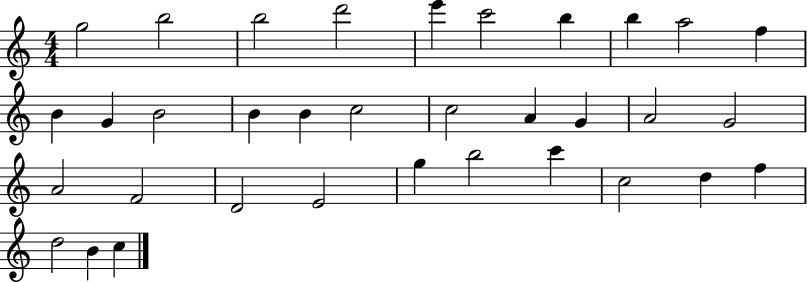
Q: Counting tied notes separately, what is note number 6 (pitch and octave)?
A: C6